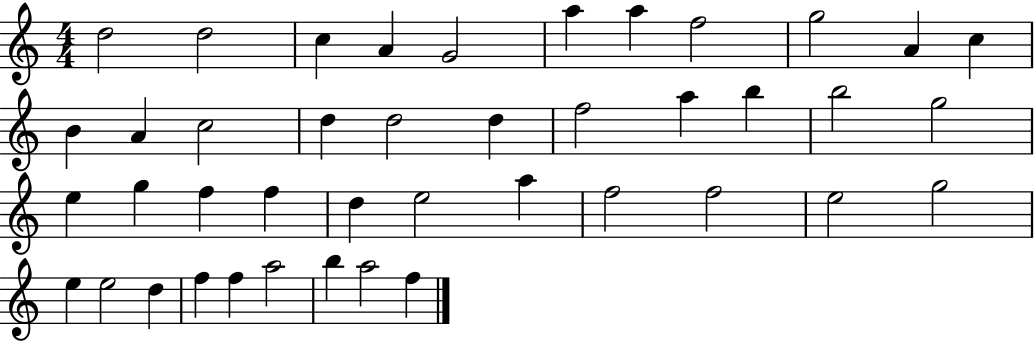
D5/h D5/h C5/q A4/q G4/h A5/q A5/q F5/h G5/h A4/q C5/q B4/q A4/q C5/h D5/q D5/h D5/q F5/h A5/q B5/q B5/h G5/h E5/q G5/q F5/q F5/q D5/q E5/h A5/q F5/h F5/h E5/h G5/h E5/q E5/h D5/q F5/q F5/q A5/h B5/q A5/h F5/q